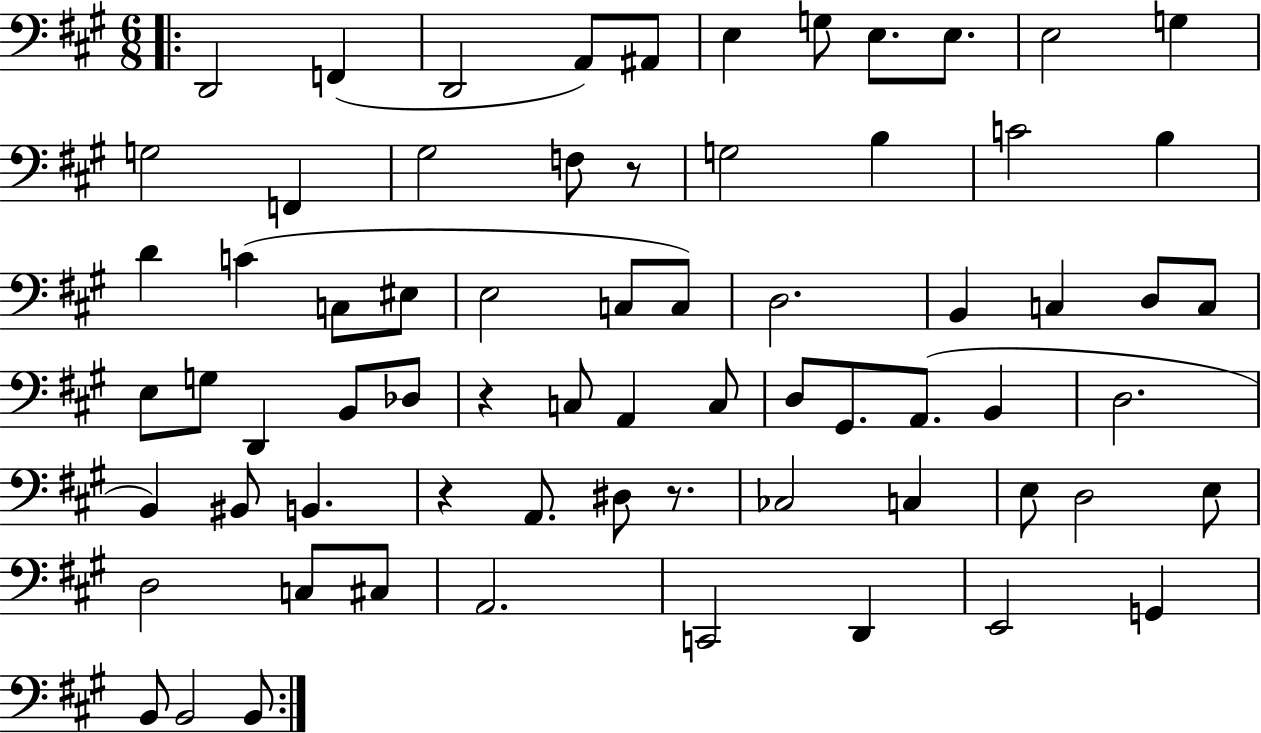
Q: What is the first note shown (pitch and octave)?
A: D2